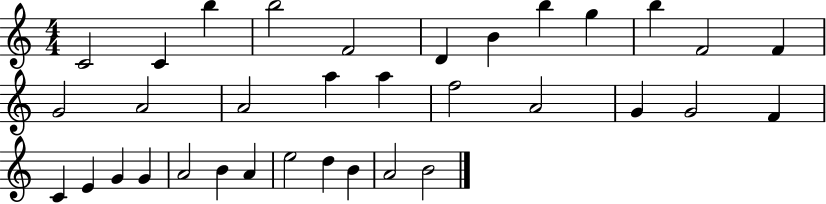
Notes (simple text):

C4/h C4/q B5/q B5/h F4/h D4/q B4/q B5/q G5/q B5/q F4/h F4/q G4/h A4/h A4/h A5/q A5/q F5/h A4/h G4/q G4/h F4/q C4/q E4/q G4/q G4/q A4/h B4/q A4/q E5/h D5/q B4/q A4/h B4/h